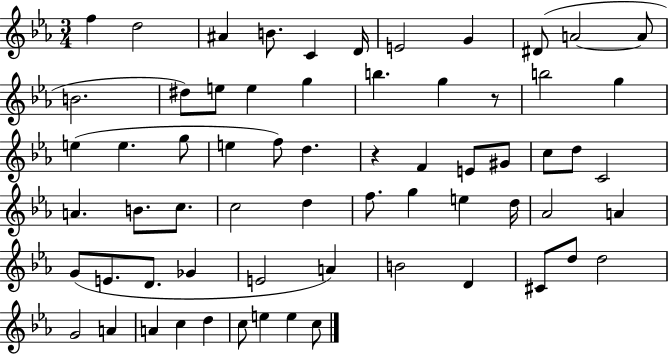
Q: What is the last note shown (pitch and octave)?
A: C5